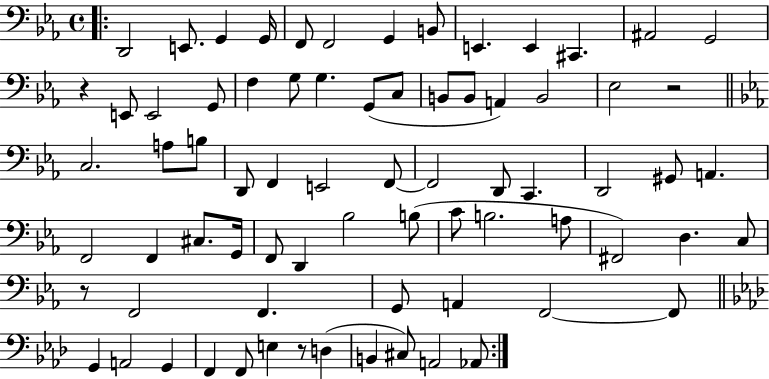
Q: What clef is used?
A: bass